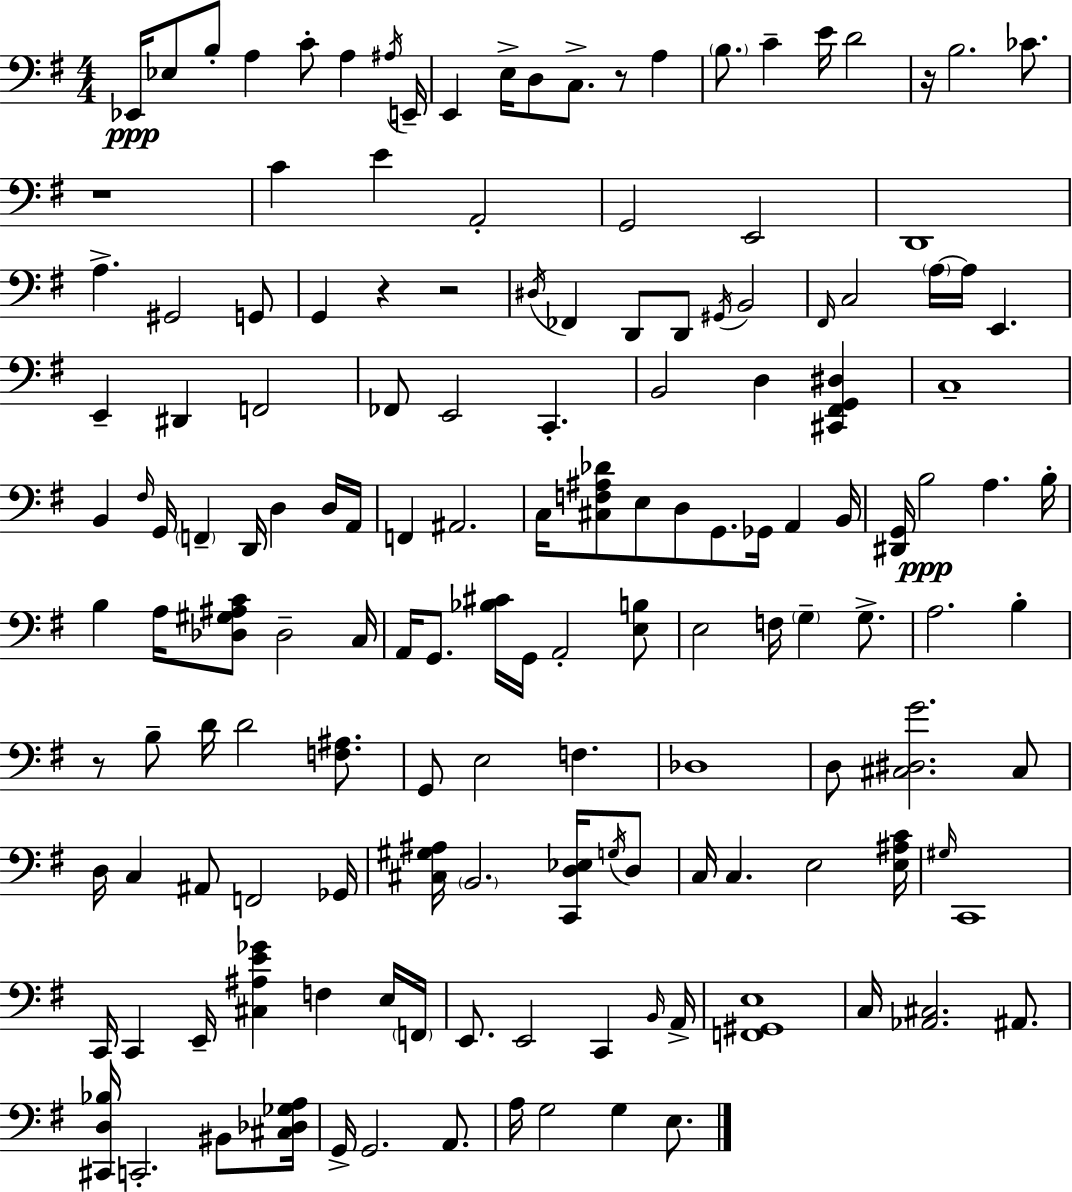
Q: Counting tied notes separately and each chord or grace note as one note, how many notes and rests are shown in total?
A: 149